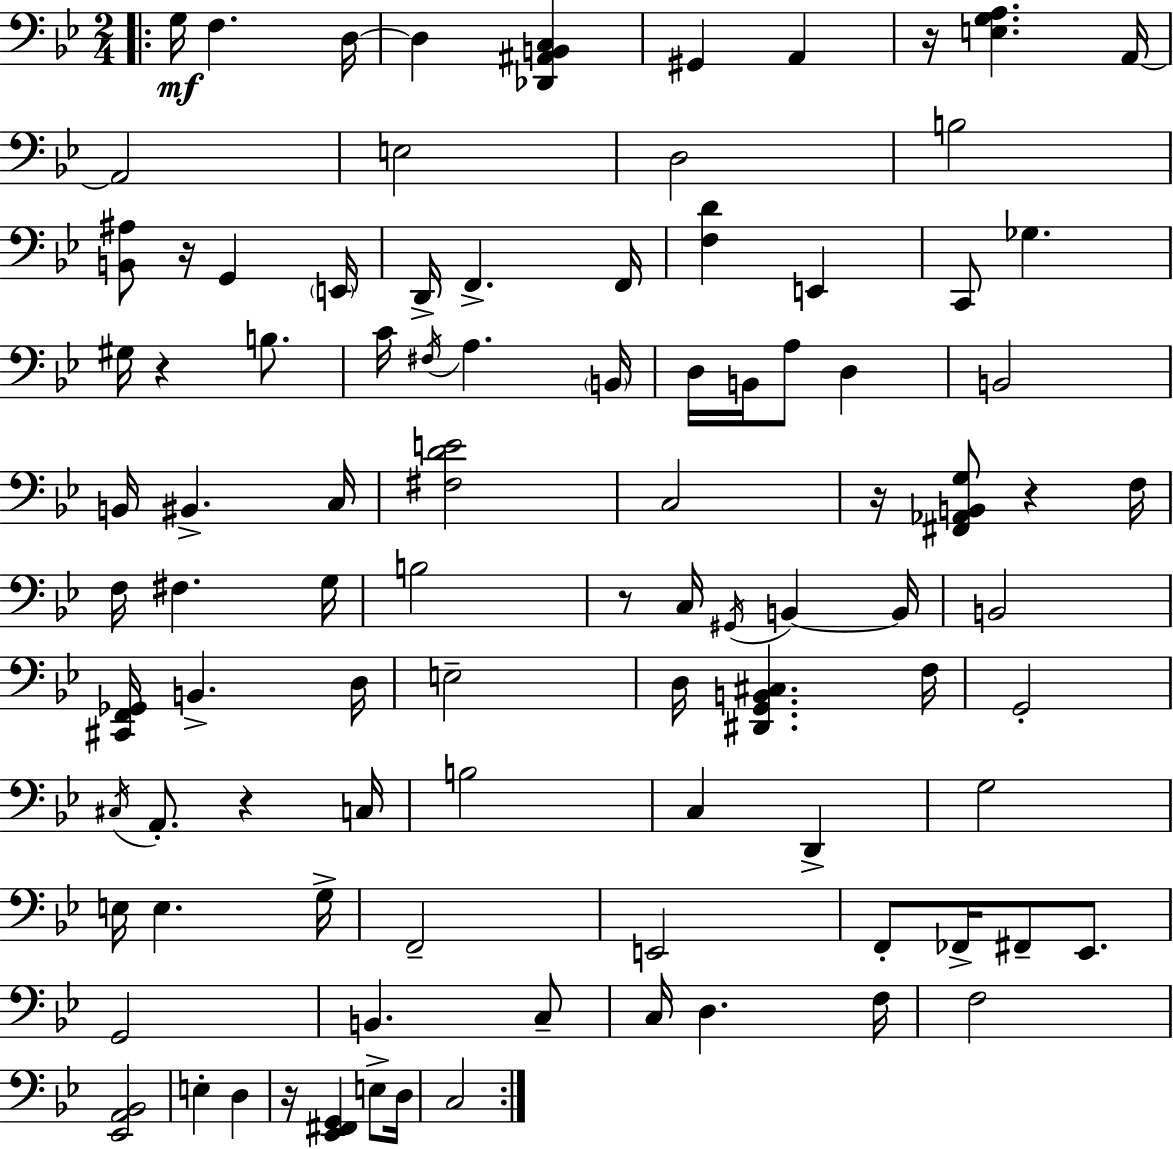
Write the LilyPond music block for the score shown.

{
  \clef bass
  \numericTimeSignature
  \time 2/4
  \key bes \major
  \repeat volta 2 { \bar ".|:" g16\mf f4. d16~ | d4 <des, ais, b, c>4 | gis,4 a,4 | r16 <e g a>4. a,16~ | \break a,2 | e2 | d2 | b2 | \break <b, ais>8 r16 g,4 \parenthesize e,16 | d,16-> f,4.-> f,16 | <f d'>4 e,4 | c,8 ges4. | \break gis16 r4 b8. | c'16 \acciaccatura { fis16 } a4. \parenthesize b,16 | d16 b,16 a8 d4 | b,2 | \break b,16 bis,4.-> c16 | <fis d' e'>2 | c2 | r16 <fis, aes, b, g>8 r4 f16 | \break f16 fis4. g16 | b2 | r8 c16 \acciaccatura { gis,16 } b,4~ b,16 | b,2 | \break <cis, f, ges,>16 b,4.-> d16 | e2-- | d16 <dis, g, b, cis>4. f16 | g,2-. | \break \acciaccatura { cis16 } a,8.-. r4 c16 | b2 | c4 d,4-> | g2 | \break e16 e4. g16-> | f,2-- | e,2 | f,8-. fes,16-> fis,8-- ees,8. | \break g,2 | b,4. c8-- | c16 d4. f16 | f2 | \break <ees, a, bes,>2 | e4-. d4 | r16 <ees, fis, g,>4 e8-> d16 | c2 | \break }
}